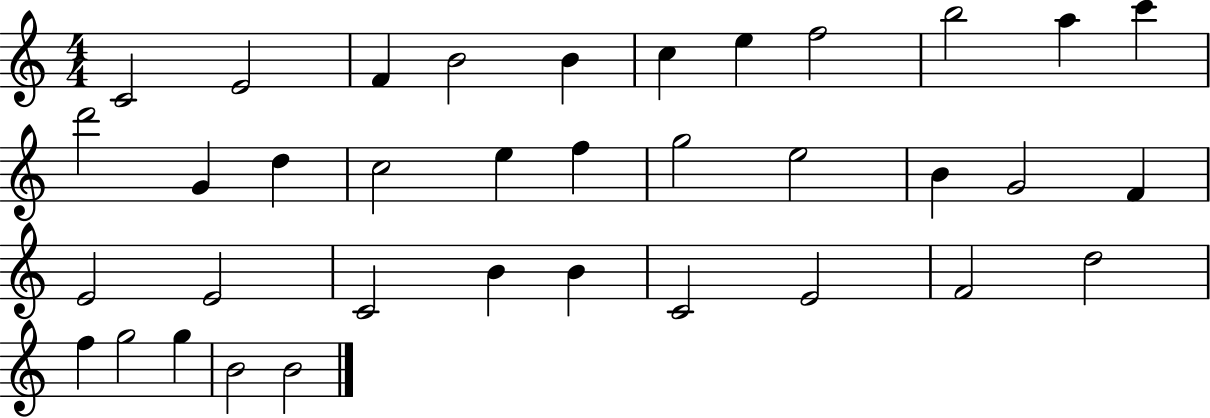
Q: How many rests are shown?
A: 0